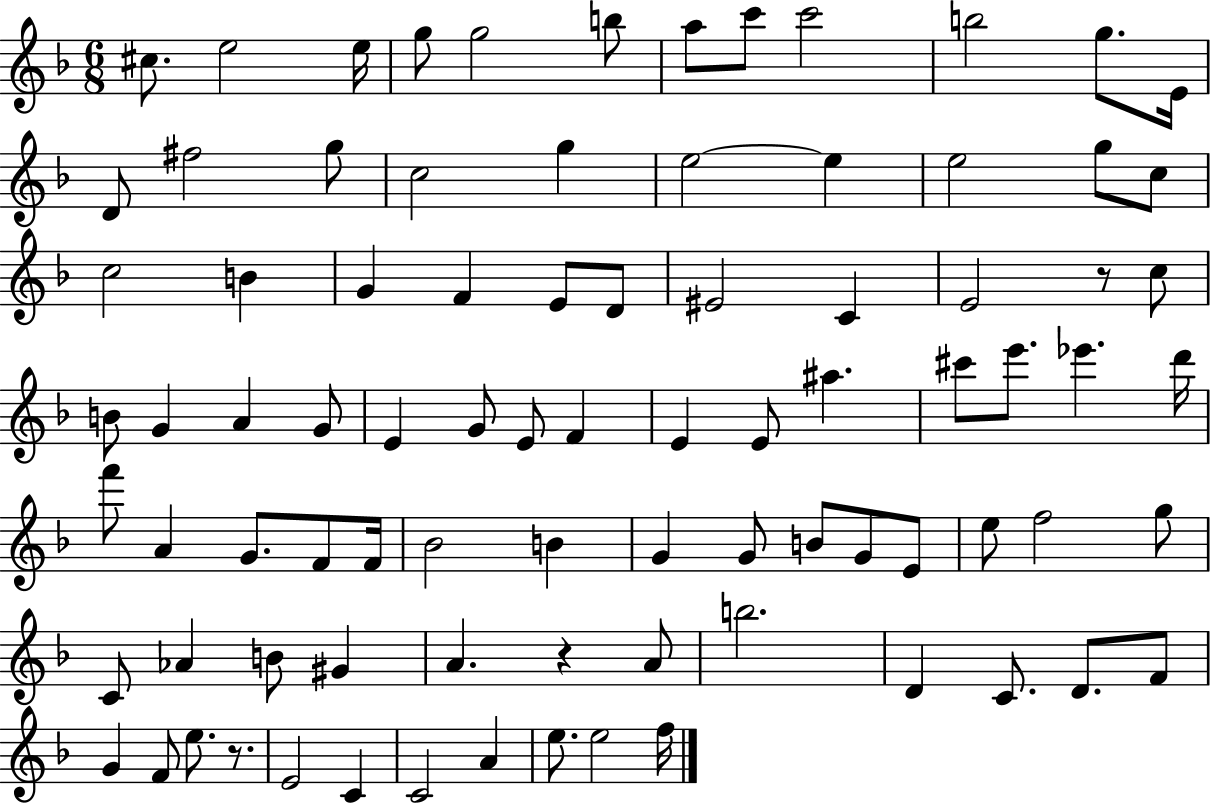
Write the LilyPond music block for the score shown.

{
  \clef treble
  \numericTimeSignature
  \time 6/8
  \key f \major
  cis''8. e''2 e''16 | g''8 g''2 b''8 | a''8 c'''8 c'''2 | b''2 g''8. e'16 | \break d'8 fis''2 g''8 | c''2 g''4 | e''2~ e''4 | e''2 g''8 c''8 | \break c''2 b'4 | g'4 f'4 e'8 d'8 | eis'2 c'4 | e'2 r8 c''8 | \break b'8 g'4 a'4 g'8 | e'4 g'8 e'8 f'4 | e'4 e'8 ais''4. | cis'''8 e'''8. ees'''4. d'''16 | \break f'''8 a'4 g'8. f'8 f'16 | bes'2 b'4 | g'4 g'8 b'8 g'8 e'8 | e''8 f''2 g''8 | \break c'8 aes'4 b'8 gis'4 | a'4. r4 a'8 | b''2. | d'4 c'8. d'8. f'8 | \break g'4 f'8 e''8. r8. | e'2 c'4 | c'2 a'4 | e''8. e''2 f''16 | \break \bar "|."
}